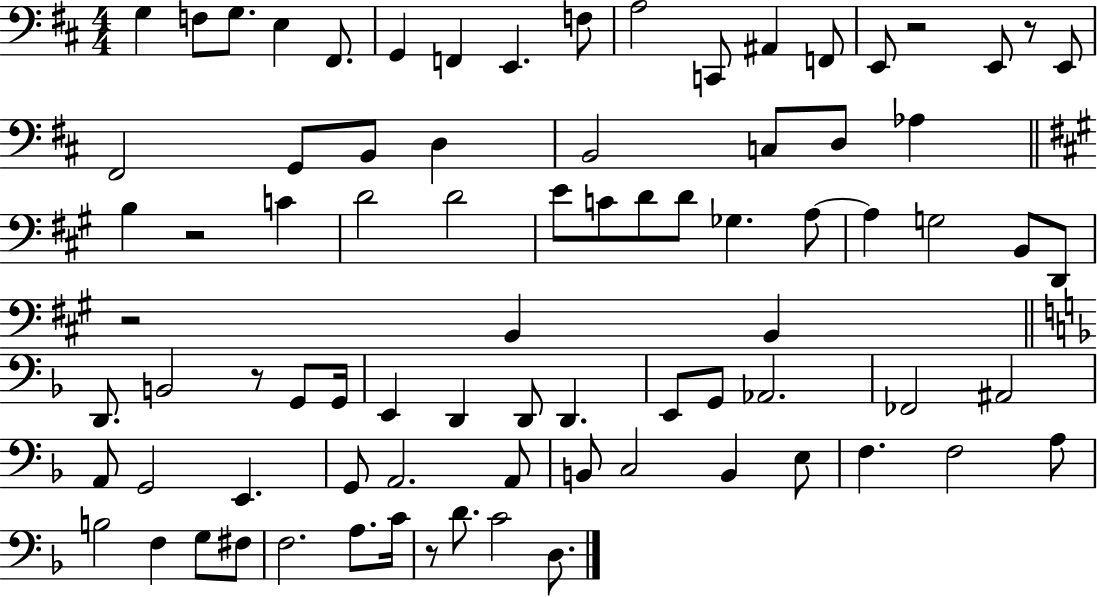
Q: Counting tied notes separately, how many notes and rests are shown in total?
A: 82